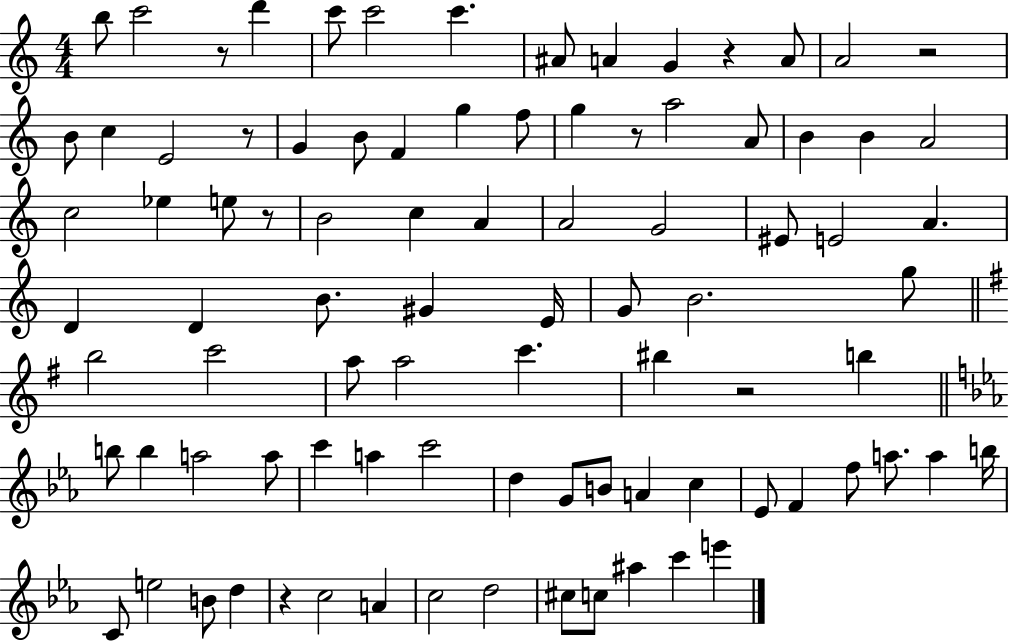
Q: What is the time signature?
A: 4/4